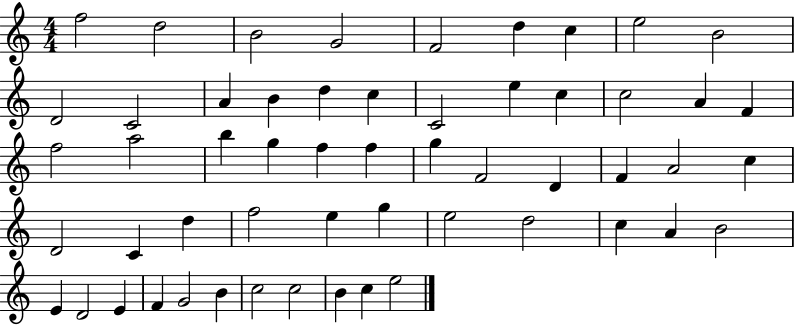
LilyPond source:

{
  \clef treble
  \numericTimeSignature
  \time 4/4
  \key c \major
  f''2 d''2 | b'2 g'2 | f'2 d''4 c''4 | e''2 b'2 | \break d'2 c'2 | a'4 b'4 d''4 c''4 | c'2 e''4 c''4 | c''2 a'4 f'4 | \break f''2 a''2 | b''4 g''4 f''4 f''4 | g''4 f'2 d'4 | f'4 a'2 c''4 | \break d'2 c'4 d''4 | f''2 e''4 g''4 | e''2 d''2 | c''4 a'4 b'2 | \break e'4 d'2 e'4 | f'4 g'2 b'4 | c''2 c''2 | b'4 c''4 e''2 | \break \bar "|."
}